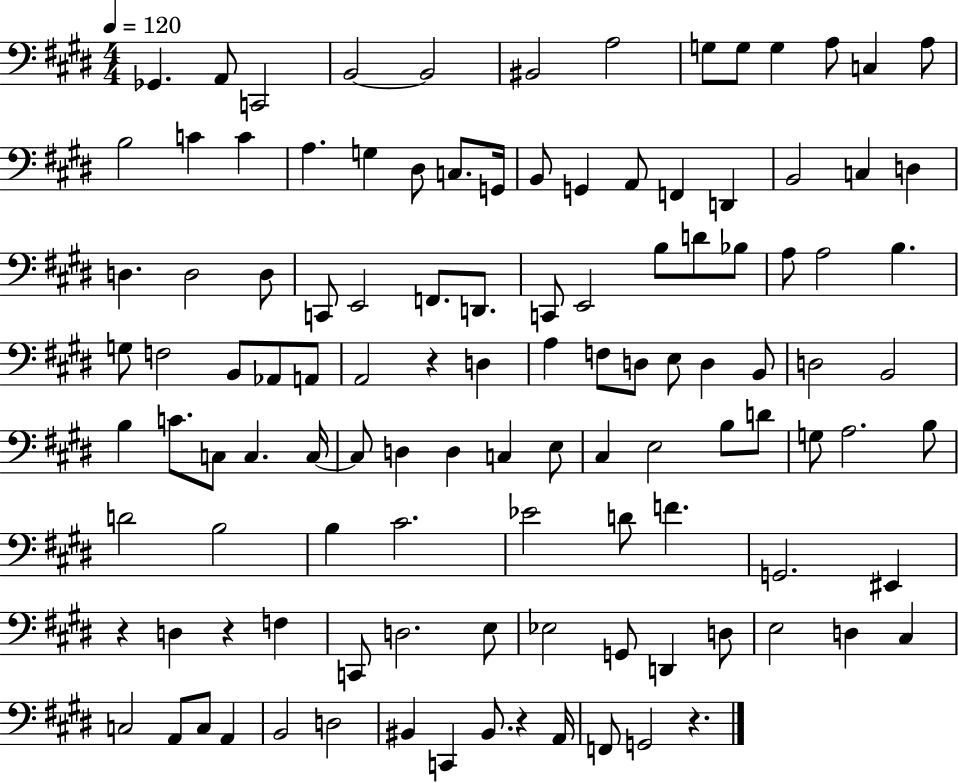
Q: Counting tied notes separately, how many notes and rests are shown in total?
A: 114